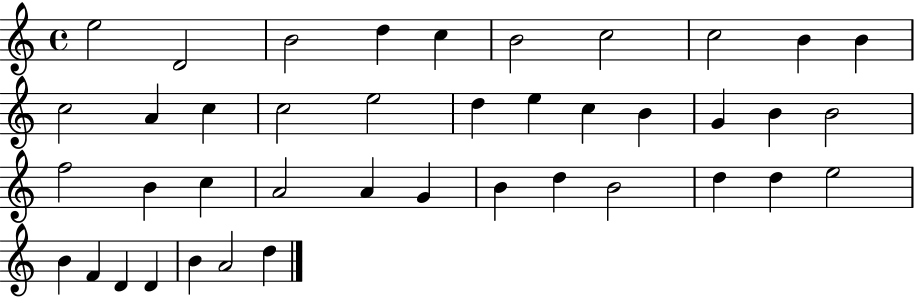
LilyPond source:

{
  \clef treble
  \time 4/4
  \defaultTimeSignature
  \key c \major
  e''2 d'2 | b'2 d''4 c''4 | b'2 c''2 | c''2 b'4 b'4 | \break c''2 a'4 c''4 | c''2 e''2 | d''4 e''4 c''4 b'4 | g'4 b'4 b'2 | \break f''2 b'4 c''4 | a'2 a'4 g'4 | b'4 d''4 b'2 | d''4 d''4 e''2 | \break b'4 f'4 d'4 d'4 | b'4 a'2 d''4 | \bar "|."
}